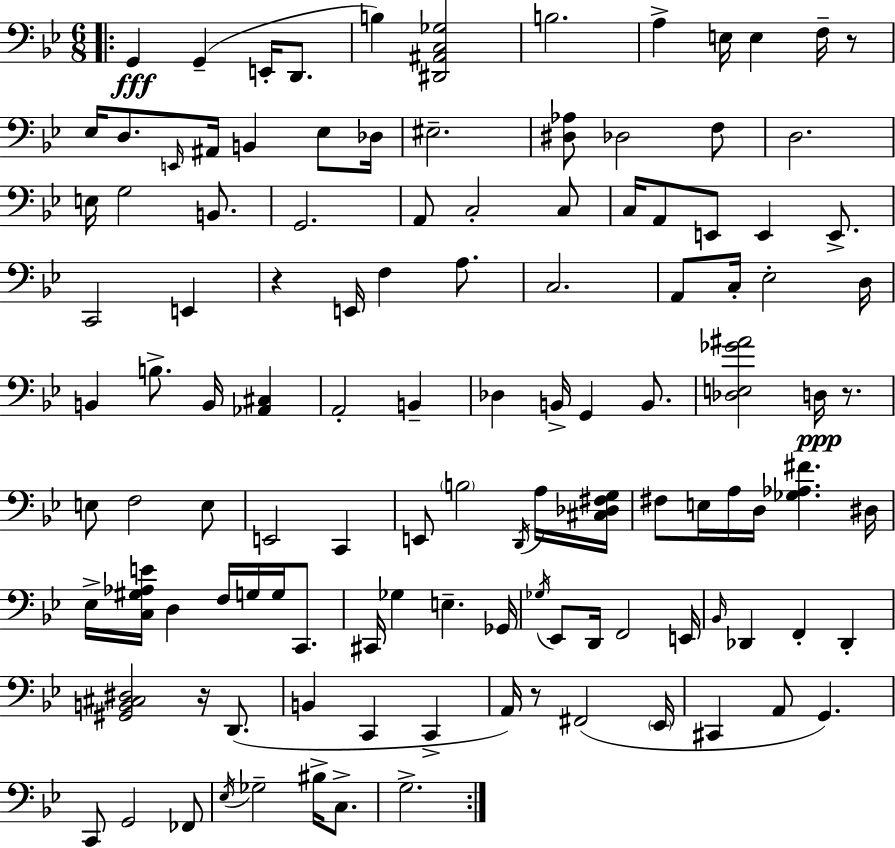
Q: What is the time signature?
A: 6/8